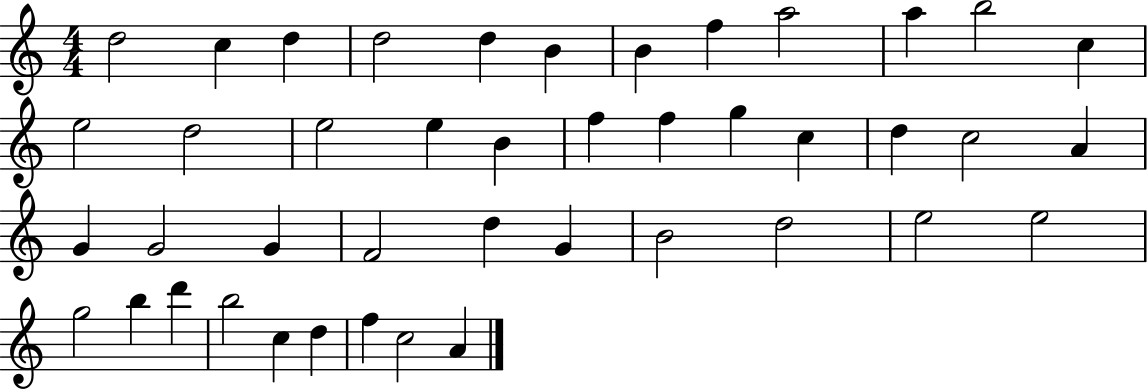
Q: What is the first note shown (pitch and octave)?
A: D5